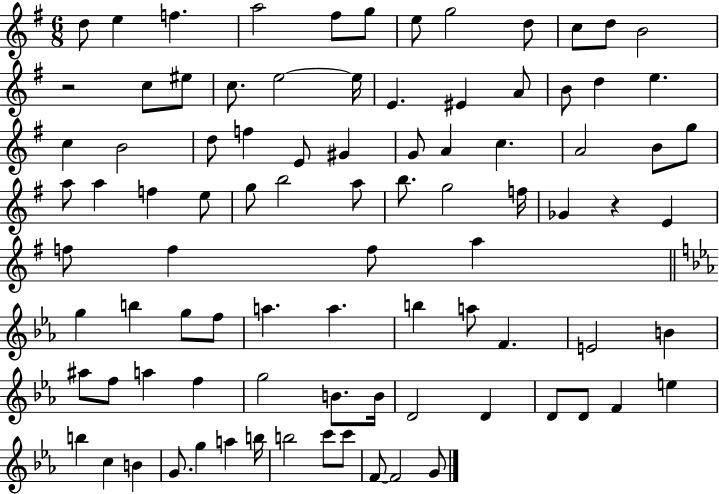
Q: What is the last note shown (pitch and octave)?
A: G4